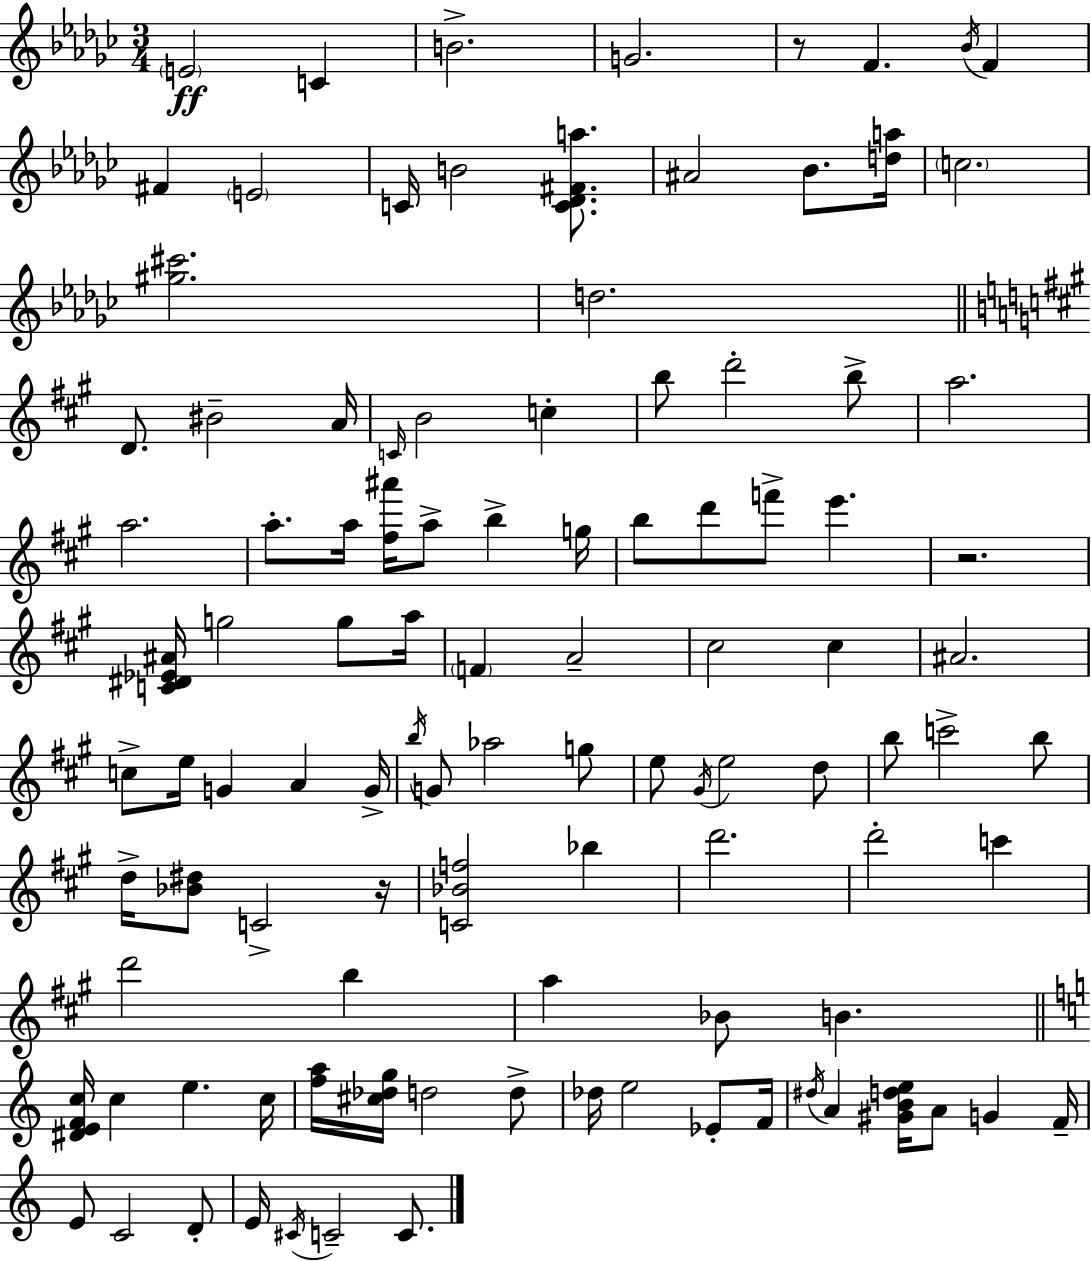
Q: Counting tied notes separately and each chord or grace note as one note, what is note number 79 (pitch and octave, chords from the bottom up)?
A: C5